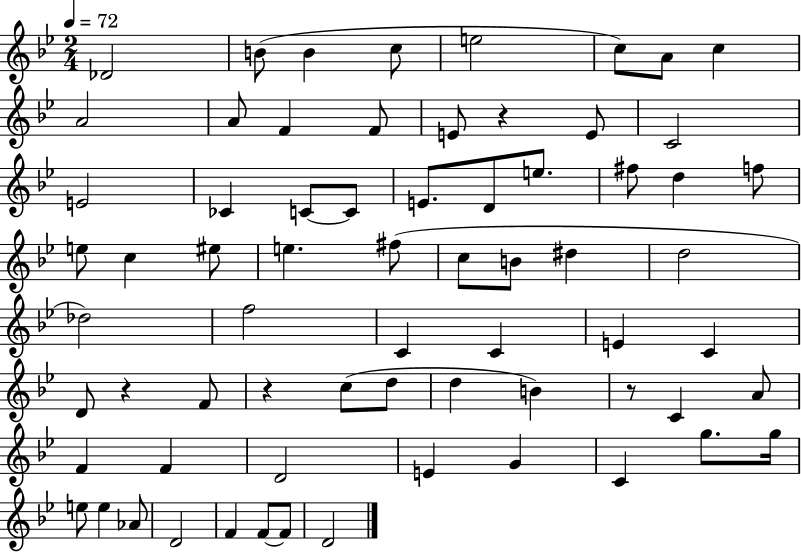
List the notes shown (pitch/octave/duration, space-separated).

Db4/h B4/e B4/q C5/e E5/h C5/e A4/e C5/q A4/h A4/e F4/q F4/e E4/e R/q E4/e C4/h E4/h Cb4/q C4/e C4/e E4/e. D4/e E5/e. F#5/e D5/q F5/e E5/e C5/q E#5/e E5/q. F#5/e C5/e B4/e D#5/q D5/h Db5/h F5/h C4/q C4/q E4/q C4/q D4/e R/q F4/e R/q C5/e D5/e D5/q B4/q R/e C4/q A4/e F4/q F4/q D4/h E4/q G4/q C4/q G5/e. G5/s E5/e E5/q Ab4/e D4/h F4/q F4/e F4/e D4/h